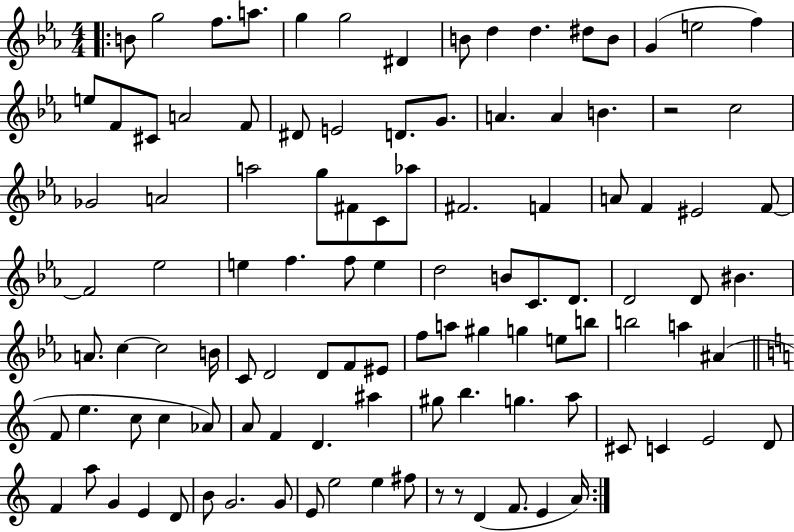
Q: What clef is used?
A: treble